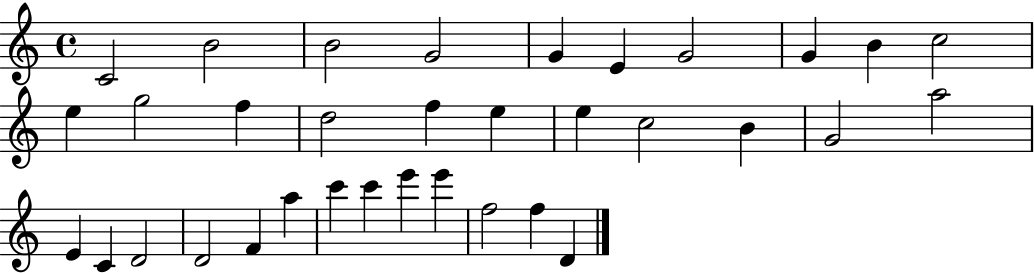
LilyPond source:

{
  \clef treble
  \time 4/4
  \defaultTimeSignature
  \key c \major
  c'2 b'2 | b'2 g'2 | g'4 e'4 g'2 | g'4 b'4 c''2 | \break e''4 g''2 f''4 | d''2 f''4 e''4 | e''4 c''2 b'4 | g'2 a''2 | \break e'4 c'4 d'2 | d'2 f'4 a''4 | c'''4 c'''4 e'''4 e'''4 | f''2 f''4 d'4 | \break \bar "|."
}